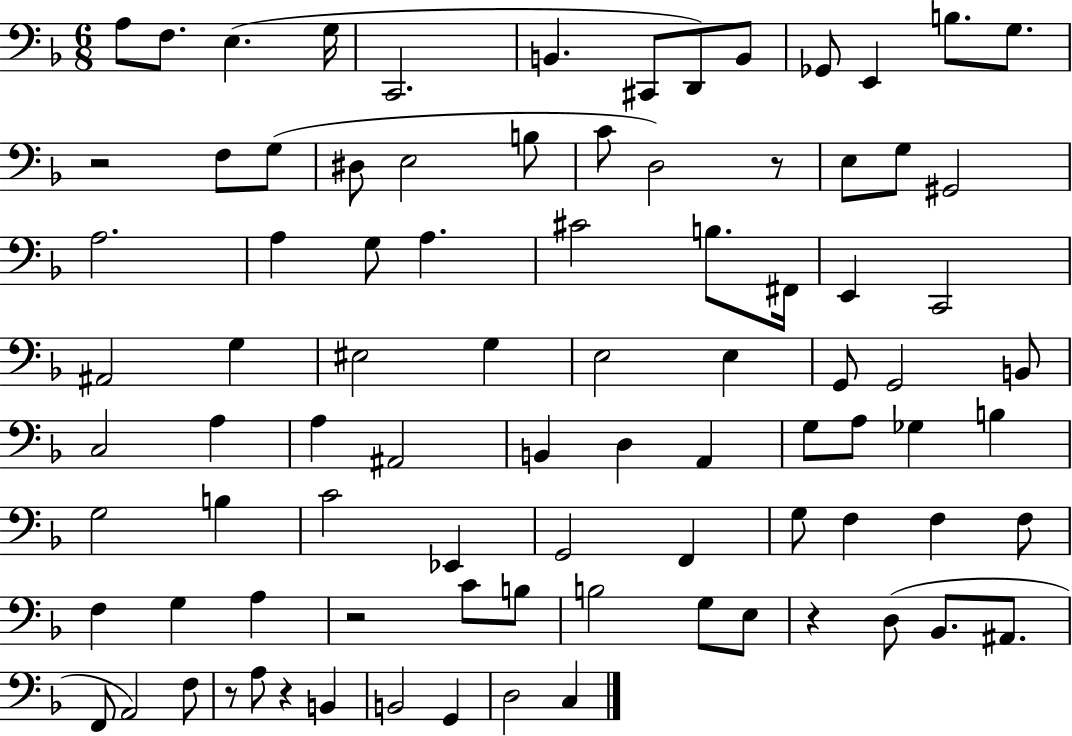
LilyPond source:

{
  \clef bass
  \numericTimeSignature
  \time 6/8
  \key f \major
  a8 f8. e4.( g16 | c,2. | b,4. cis,8 d,8) b,8 | ges,8 e,4 b8. g8. | \break r2 f8 g8( | dis8 e2 b8 | c'8 d2) r8 | e8 g8 gis,2 | \break a2. | a4 g8 a4. | cis'2 b8. fis,16 | e,4 c,2 | \break ais,2 g4 | eis2 g4 | e2 e4 | g,8 g,2 b,8 | \break c2 a4 | a4 ais,2 | b,4 d4 a,4 | g8 a8 ges4 b4 | \break g2 b4 | c'2 ees,4 | g,2 f,4 | g8 f4 f4 f8 | \break f4 g4 a4 | r2 c'8 b8 | b2 g8 e8 | r4 d8( bes,8. ais,8. | \break f,8 a,2) f8 | r8 a8 r4 b,4 | b,2 g,4 | d2 c4 | \break \bar "|."
}